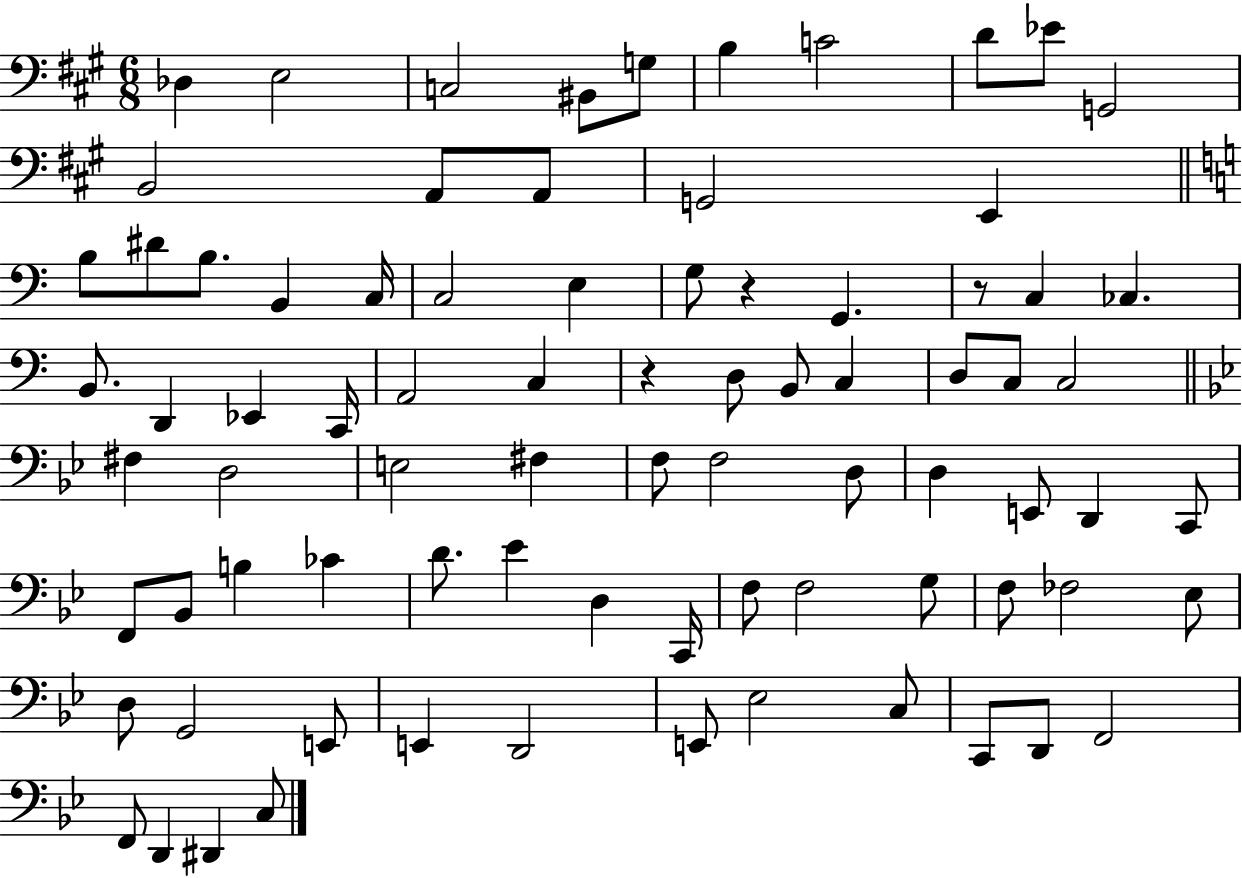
{
  \clef bass
  \numericTimeSignature
  \time 6/8
  \key a \major
  des4 e2 | c2 bis,8 g8 | b4 c'2 | d'8 ees'8 g,2 | \break b,2 a,8 a,8 | g,2 e,4 | \bar "||" \break \key c \major b8 dis'8 b8. b,4 c16 | c2 e4 | g8 r4 g,4. | r8 c4 ces4. | \break b,8. d,4 ees,4 c,16 | a,2 c4 | r4 d8 b,8 c4 | d8 c8 c2 | \break \bar "||" \break \key bes \major fis4 d2 | e2 fis4 | f8 f2 d8 | d4 e,8 d,4 c,8 | \break f,8 bes,8 b4 ces'4 | d'8. ees'4 d4 c,16 | f8 f2 g8 | f8 fes2 ees8 | \break d8 g,2 e,8 | e,4 d,2 | e,8 ees2 c8 | c,8 d,8 f,2 | \break f,8 d,4 dis,4 c8 | \bar "|."
}